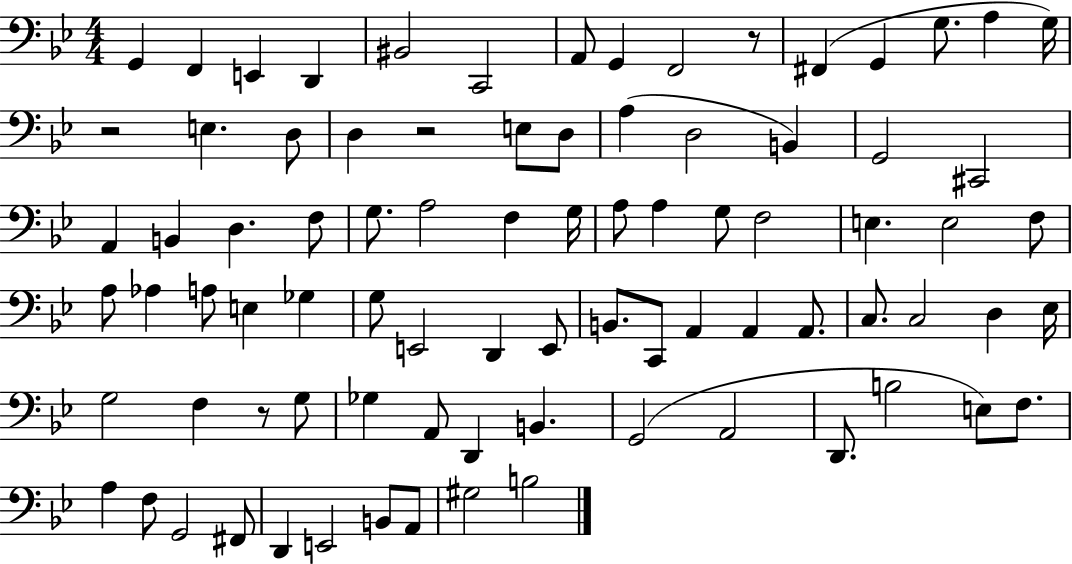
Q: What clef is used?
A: bass